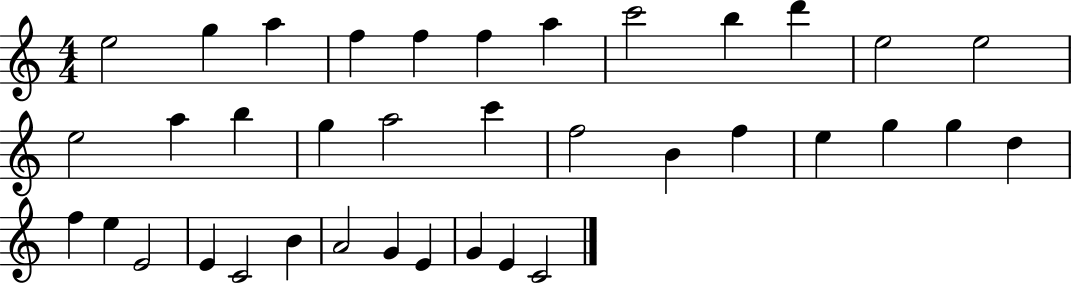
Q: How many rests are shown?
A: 0